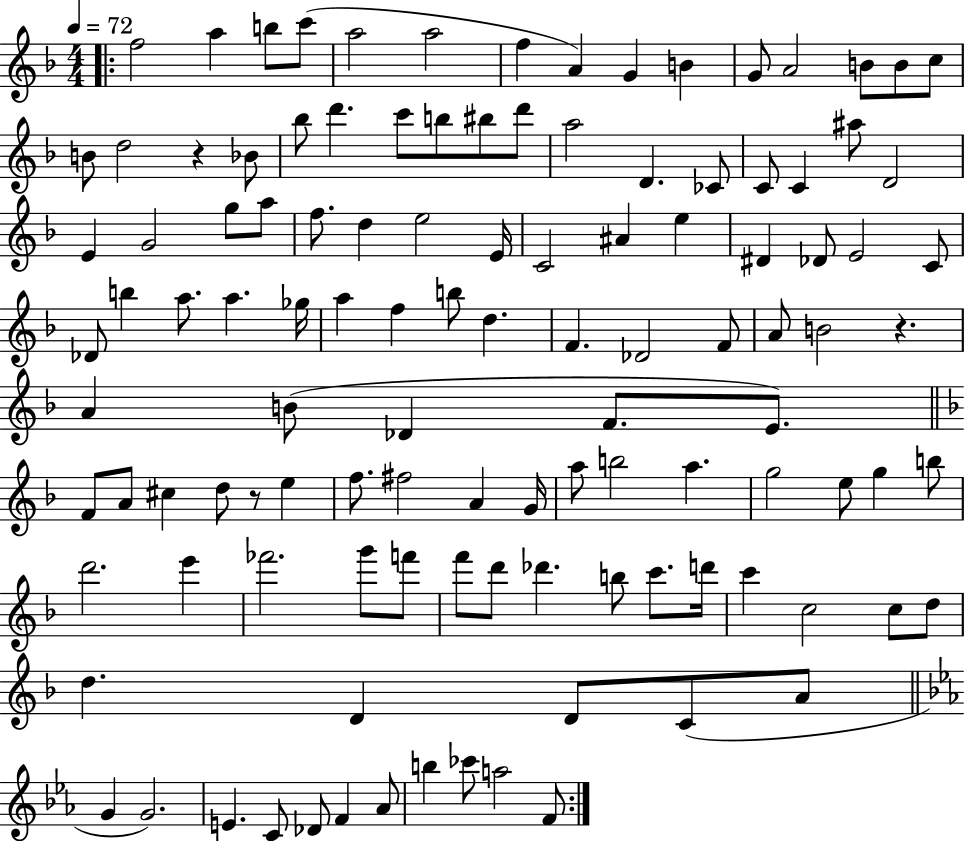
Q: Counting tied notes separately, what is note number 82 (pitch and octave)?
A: D6